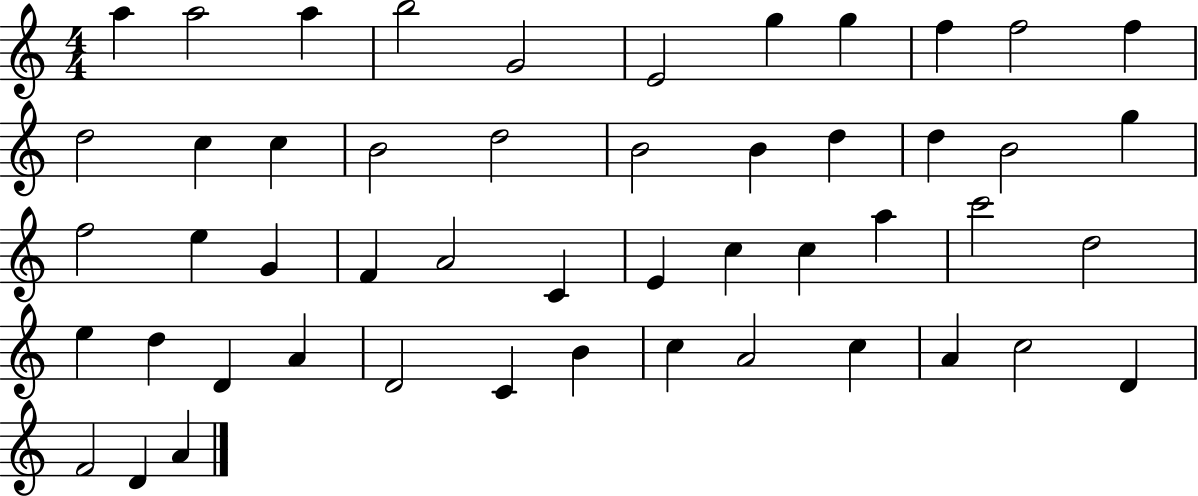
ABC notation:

X:1
T:
M:4/4
L:1/8
K:C
a2 a4 a2 | b4 G4 | E4 g2 g2 | f2 f4 f2 |
d4 c2 c2 | B4 d4 | B4 B2 d2 | d2 B4 g2 |
f4 e2 G2 | F2 A4 C2 | E2 c2 c2 a2 | c'4 d4 |
e2 d2 D2 A2 | D4 C2 B2 | c2 A4 c2 | A2 c4 D2 |
F4 D2 A2 |]